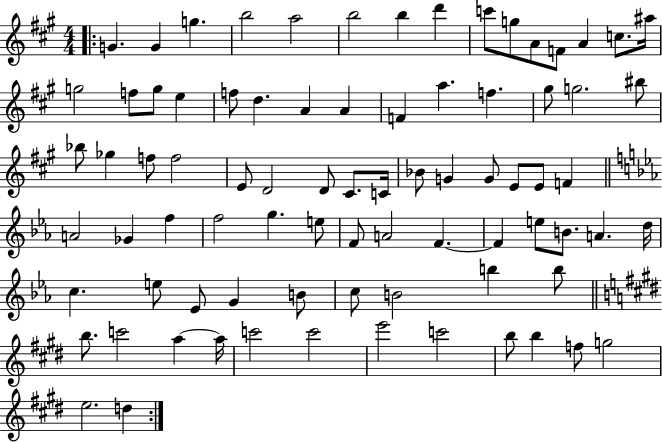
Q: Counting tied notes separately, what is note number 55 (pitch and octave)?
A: E5